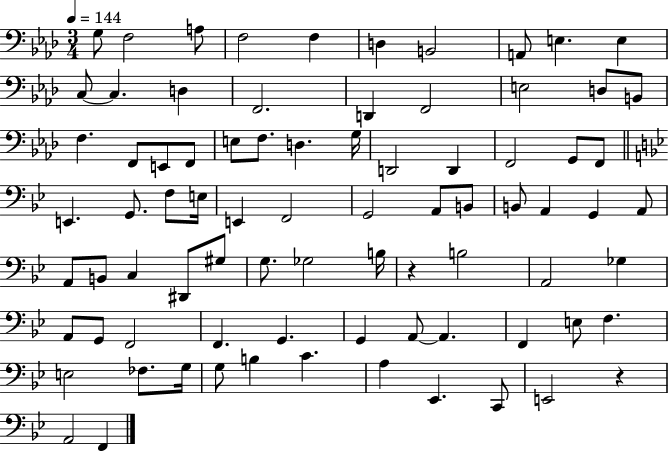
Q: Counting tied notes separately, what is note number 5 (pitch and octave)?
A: F3